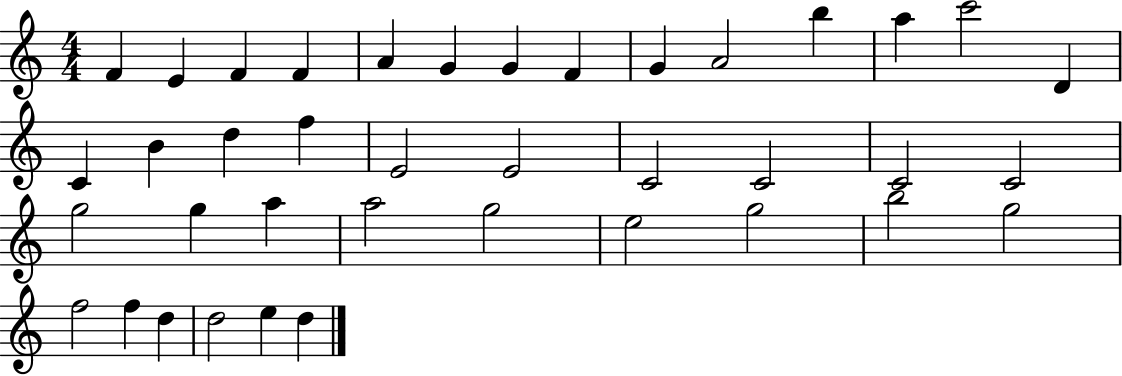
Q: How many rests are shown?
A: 0